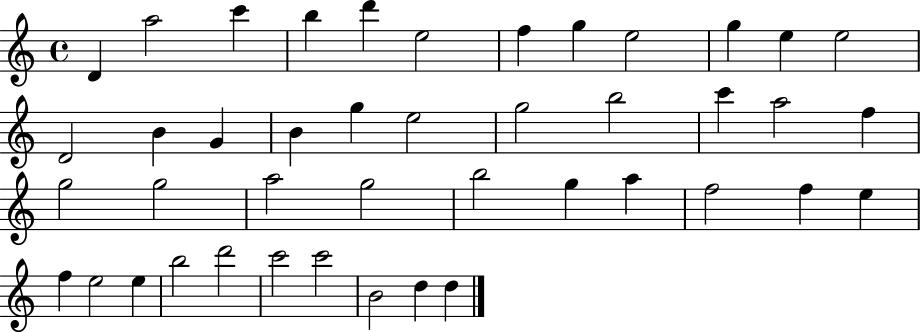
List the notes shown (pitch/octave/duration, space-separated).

D4/q A5/h C6/q B5/q D6/q E5/h F5/q G5/q E5/h G5/q E5/q E5/h D4/h B4/q G4/q B4/q G5/q E5/h G5/h B5/h C6/q A5/h F5/q G5/h G5/h A5/h G5/h B5/h G5/q A5/q F5/h F5/q E5/q F5/q E5/h E5/q B5/h D6/h C6/h C6/h B4/h D5/q D5/q